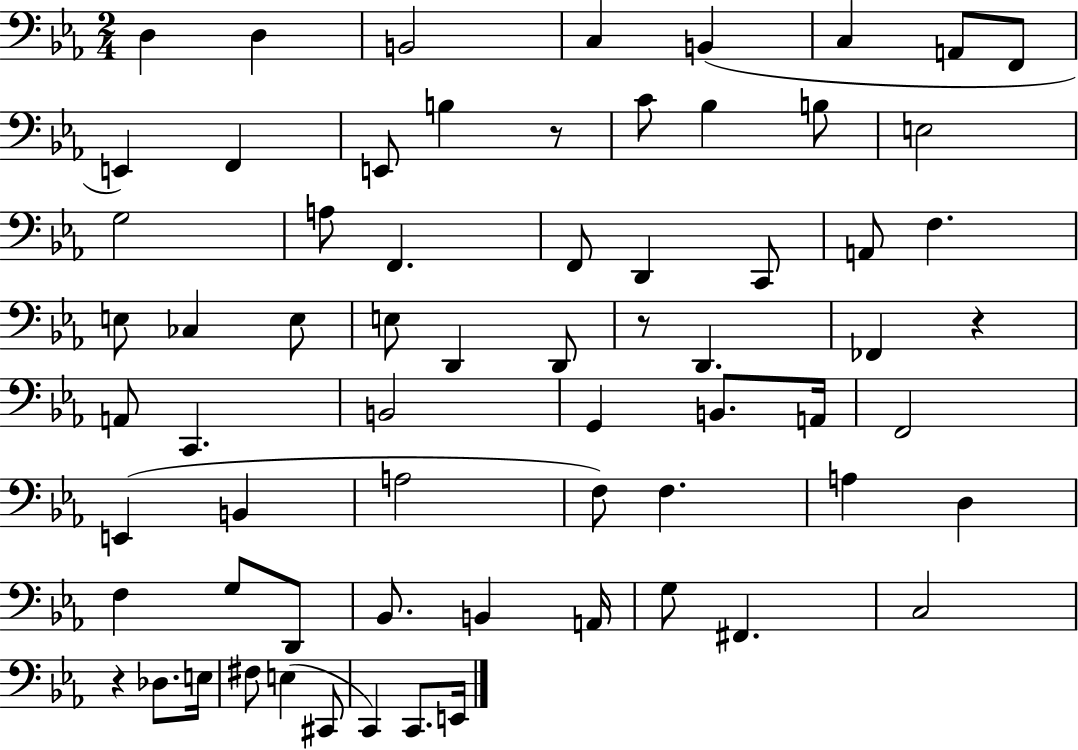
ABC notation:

X:1
T:
M:2/4
L:1/8
K:Eb clef=bass
D,2 D,2 | =B,,4 | C,2 (=B,,2 | C,2 =A,, F,, |
=E,,2) F,,2 | =E,, =B,2 z | C B,2 =B, | =E,4 |
G,4 | =A, F,,3 | F,, D,,2 C,, | =A,, F,3 |
=E, _C,2 =E, | =E, D,,2 D,, | z D,,3 | _F,,2 z2 |
=A,, C,,3 | =B,,4 | G,,2 =B,,3/2 =A,,/2 | F,,4 |
(=E,,2 =B,,2 | =A,4 | F,) F,3 | =A,2 D,2 |
F,2 G, D,, | B,,3/2 =B,,2 =A,,/2 | G, ^F,,3 | C,4 |
z2 _D,3/2 =E,/2 | ^F, (=E,2 ^C,, | C,,2) C,,3/2 =E,,/2 |]